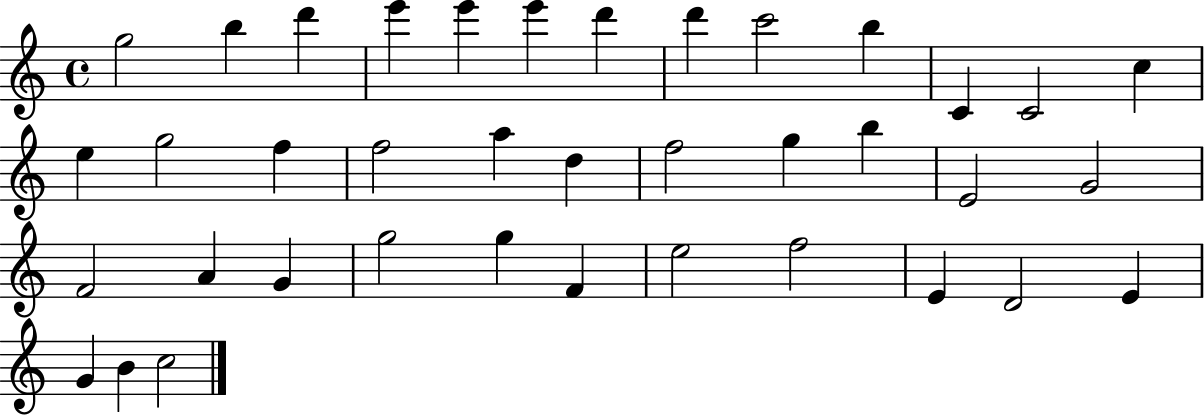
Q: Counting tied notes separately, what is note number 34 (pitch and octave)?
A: D4